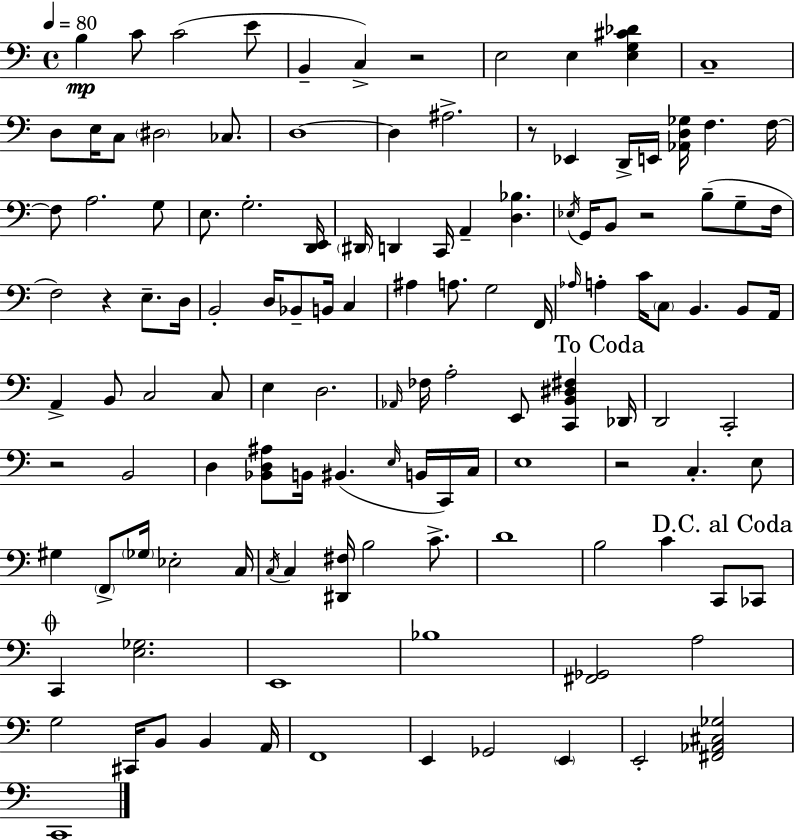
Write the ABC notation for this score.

X:1
T:
M:C
L:1/8
Q:1/4=80
K:Am clef=bass
!mp!B,2 C (C4 E | !tenuto!B,,2 !accent!C,2) z4 | E,4 E,2 [E,G,^C_D]2 | !tenuto!C,8 |
D, E,/2 C, ^D,4 _C,3/2 | D,8- | D,2 !accent!^A,6 | z _E,,2 !accent!D,,/2 =E,,/2 [_A,,D,_G,]/2 F,3 F,/2- |
F, A,6 G, | E,3/2 .G,6 [D,,E,,]/2 | ^D,,/2 =D,,2 C,,/2 !tenuto!A,,2 [=D,_B,]3 | {/_E,/2} G,,/2 B,, z4 (!tenuto!B, !tenuto!G, F,/2 |
F,4) z2 !tenuto!E,3/2 D,/2 | .B,,4 D,/2 !tenuto!_B,, =B,,/2 C,2 | ^A,2 =A,3/2 G,4 F,,/2 | {_A,/2} .=A,2 C/2 C, B,,3 B,, =A,,/2 |
!accent!A,,2 B,, C,4 C, | E,2 D,6 | {_A,,/2} _F,/2 .=A,4 E,, [C,,B,,^D,^F,]2 _D,,/2 "^To Coda"| D,,4 .C,,4 |
z4 B,,4 | D,2 [_B,,D,^A,] =B,,/2 (^B,,3 {E,/2} =B,,/2 C,,/2) C,/2 | E,8 | z4 .C,3 E, |
^G,2 !accent!F,, _G,/2 ._E,4 C,/2 | {/C,/2} C,2 [^D,,^F,]/2 B,4 !accent!C3/2 | D8 | B,4 C2 C,, _C,, "^D.C. al Coda"|
!coda!C,,2 [E,_G,]6 | E,,8 | _B,8 | [^F,,_G,,]4 A,4 |
G,4 ^C,,/2 B,, B,,2 A,,/2 | F,,8 | E,,2 _G,,4 E,,2 | .E,,4 [^F,,_A,,^C,_G,]4 |
C,,8 |]